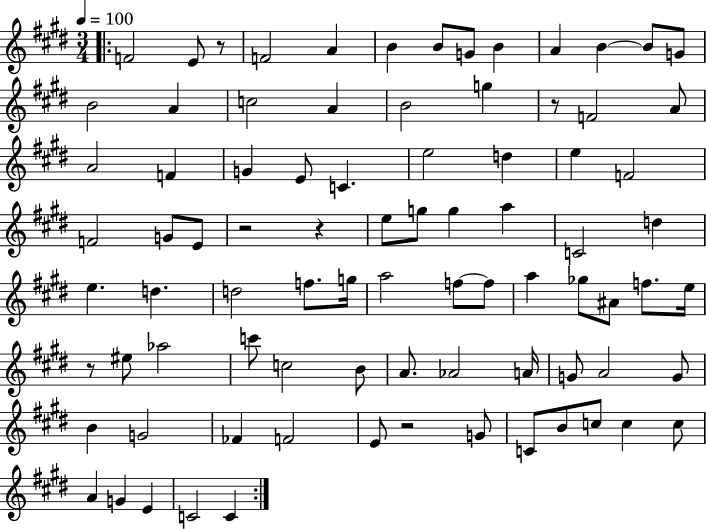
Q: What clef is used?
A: treble